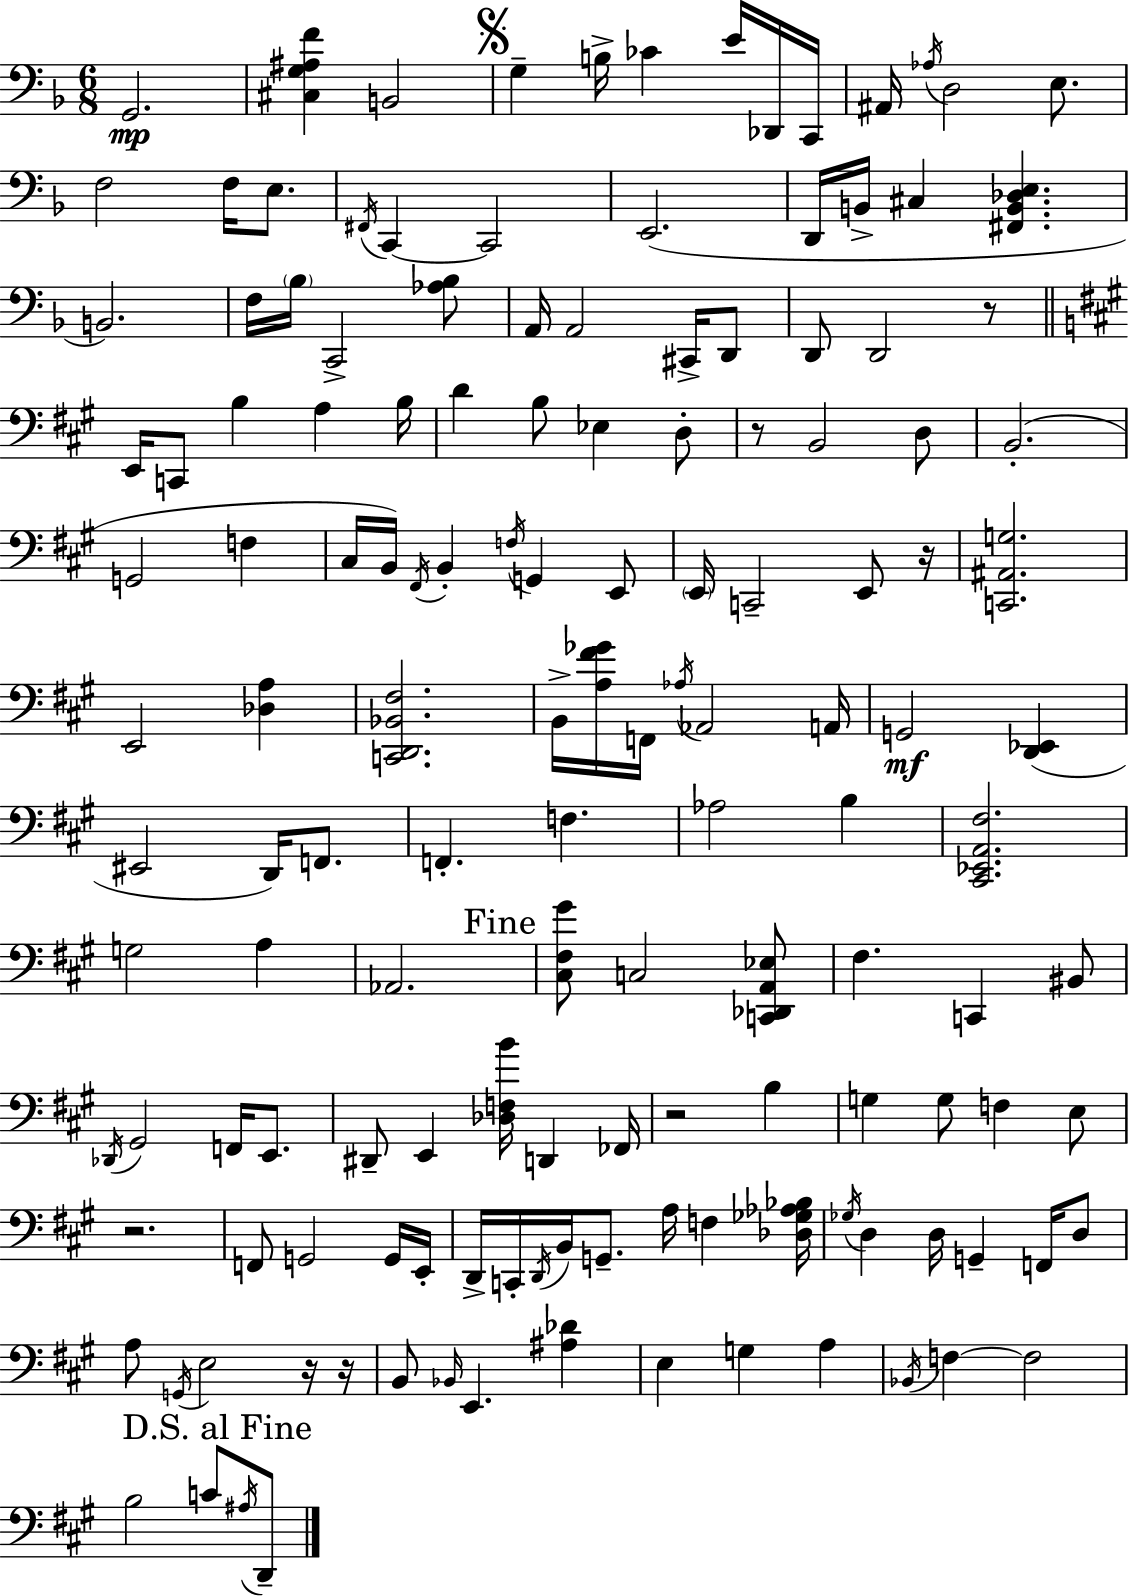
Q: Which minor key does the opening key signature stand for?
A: D minor